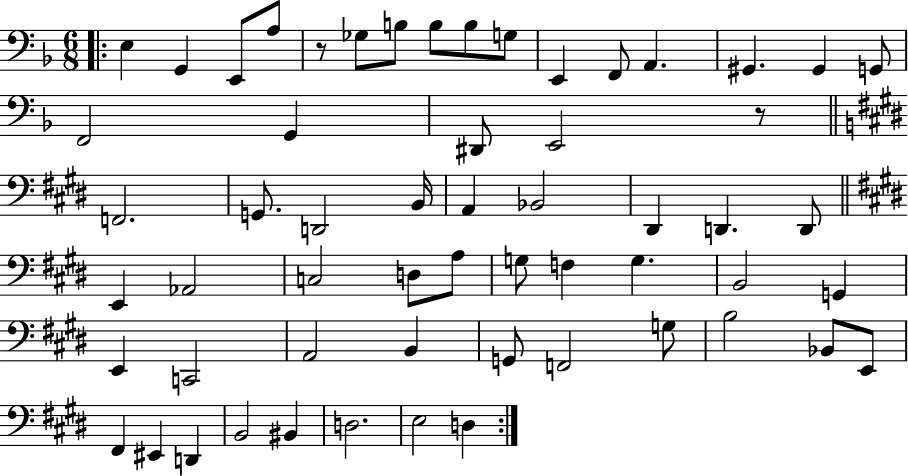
E3/q G2/q E2/e A3/e R/e Gb3/e B3/e B3/e B3/e G3/e E2/q F2/e A2/q. G#2/q. G#2/q G2/e F2/h G2/q D#2/e E2/h R/e F2/h. G2/e. D2/h B2/s A2/q Bb2/h D#2/q D2/q. D2/e E2/q Ab2/h C3/h D3/e A3/e G3/e F3/q G3/q. B2/h G2/q E2/q C2/h A2/h B2/q G2/e F2/h G3/e B3/h Bb2/e E2/e F#2/q E#2/q D2/q B2/h B#2/q D3/h. E3/h D3/q